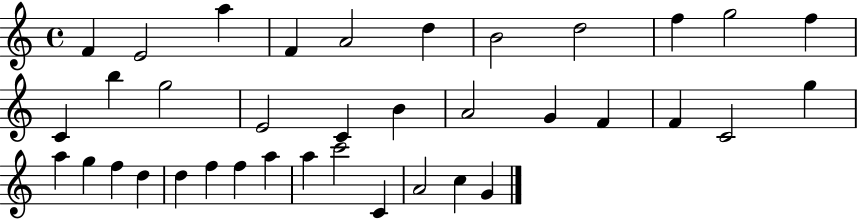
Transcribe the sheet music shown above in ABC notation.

X:1
T:
M:C
L:1/8
K:C
F2 E4 a2 | F2 A4 d2 | B4 d4 | f2 g4 f2 |
C2 b2 g4 | E4 C2 B2 | A4 G2 F2 | F2 C4 g2 |
a2 g2 f2 d2 | d2 f2 f2 a2 | a2 c'4 C2 | A4 c2 G2 |]